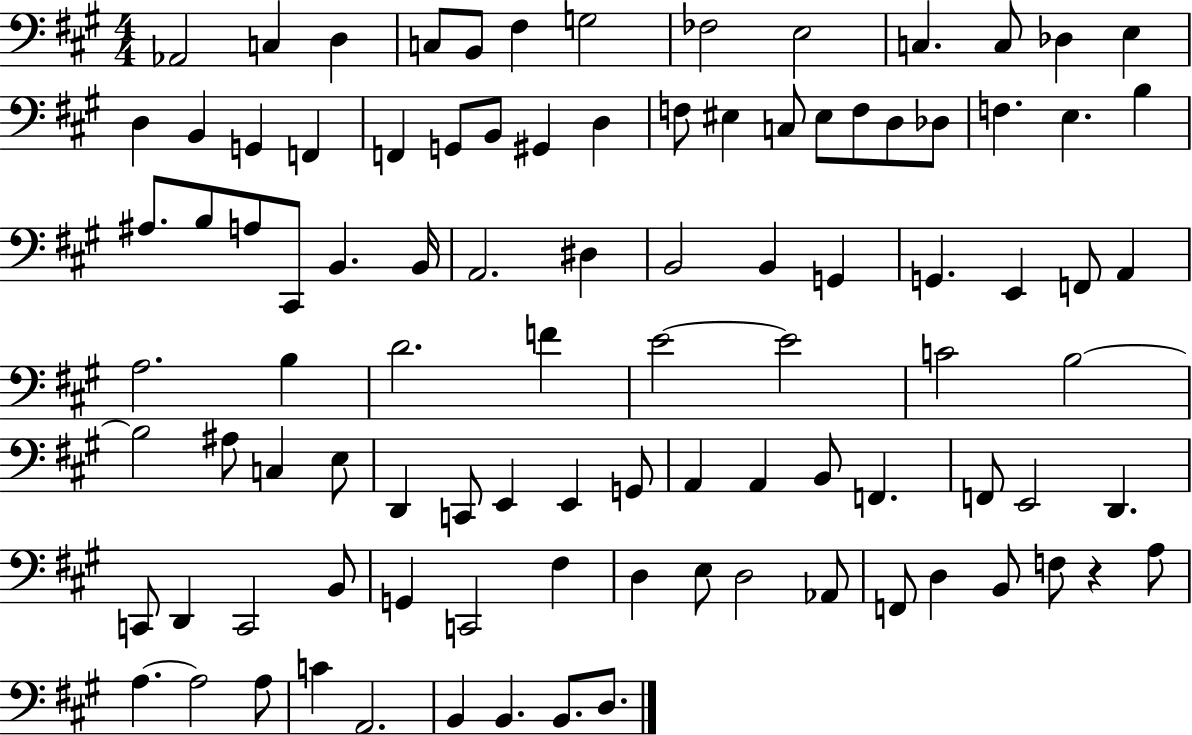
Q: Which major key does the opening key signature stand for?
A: A major